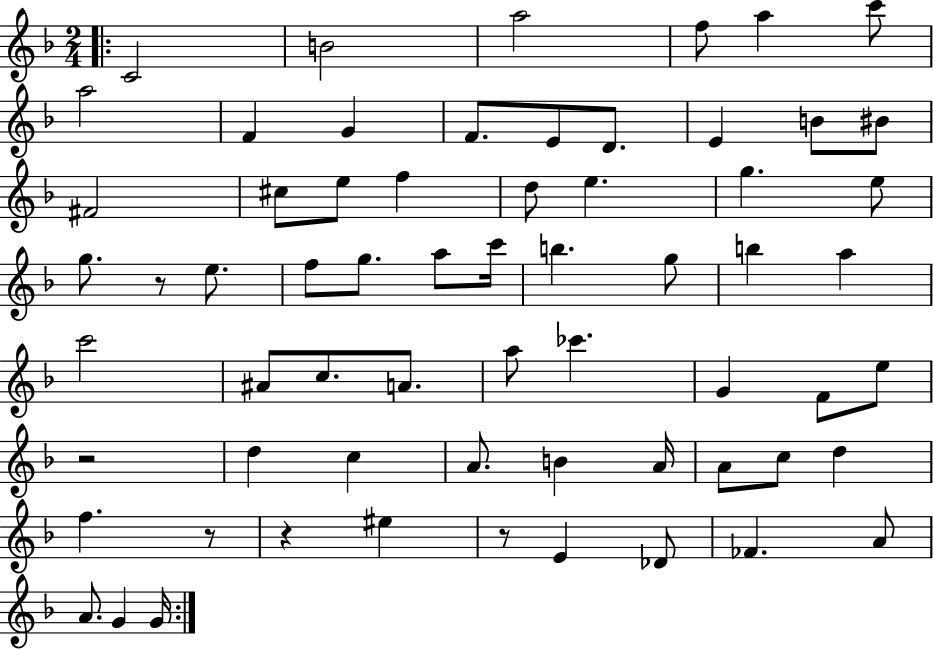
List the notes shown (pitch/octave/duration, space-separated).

C4/h B4/h A5/h F5/e A5/q C6/e A5/h F4/q G4/q F4/e. E4/e D4/e. E4/q B4/e B#4/e F#4/h C#5/e E5/e F5/q D5/e E5/q. G5/q. E5/e G5/e. R/e E5/e. F5/e G5/e. A5/e C6/s B5/q. G5/e B5/q A5/q C6/h A#4/e C5/e. A4/e. A5/e Cb6/q. G4/q F4/e E5/e R/h D5/q C5/q A4/e. B4/q A4/s A4/e C5/e D5/q F5/q. R/e R/q E#5/q R/e E4/q Db4/e Fb4/q. A4/e A4/e. G4/q G4/s